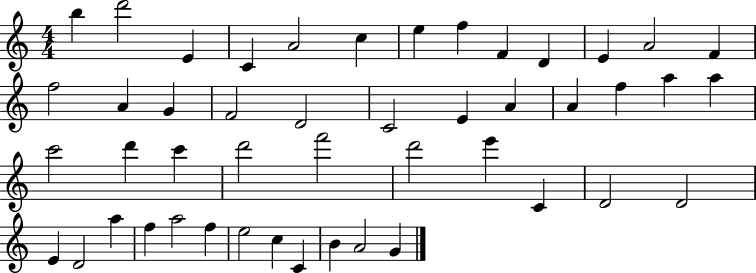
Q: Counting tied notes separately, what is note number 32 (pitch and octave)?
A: E6